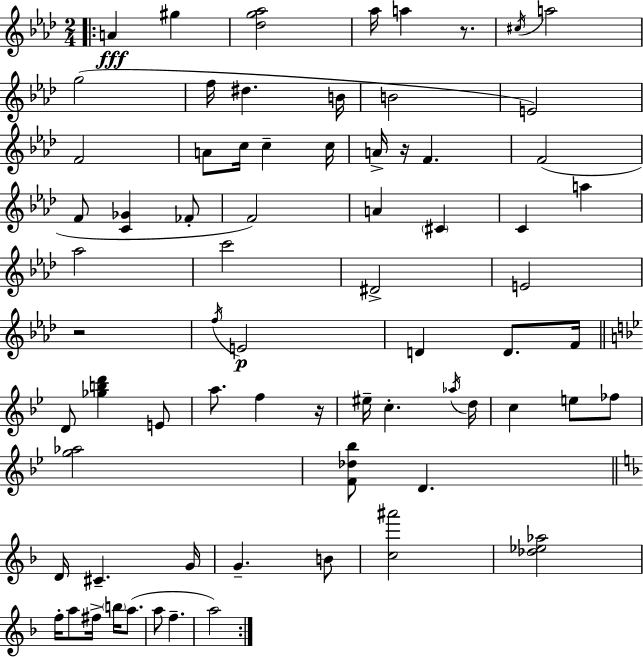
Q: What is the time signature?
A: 2/4